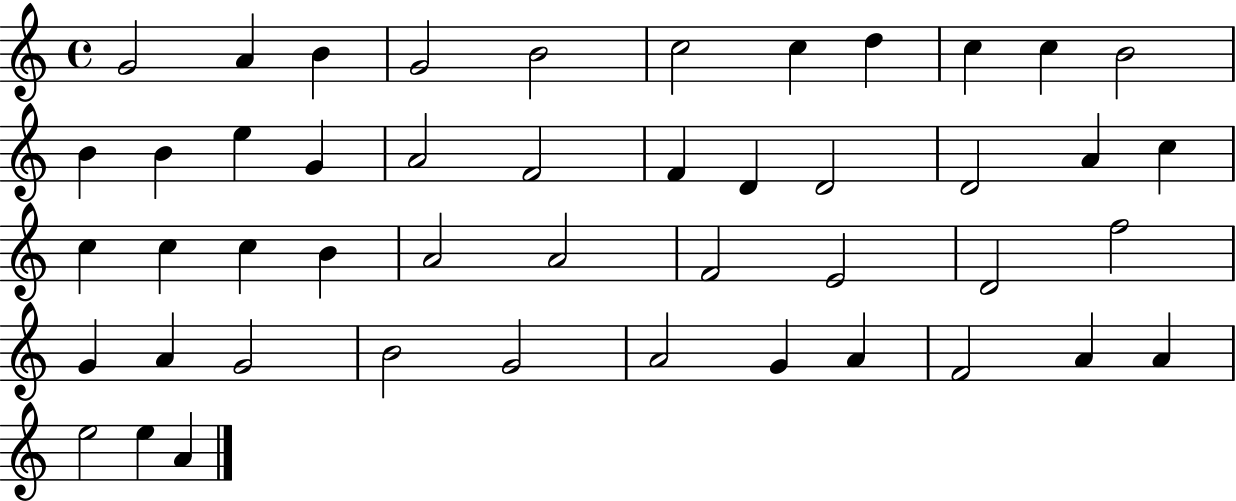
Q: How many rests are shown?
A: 0